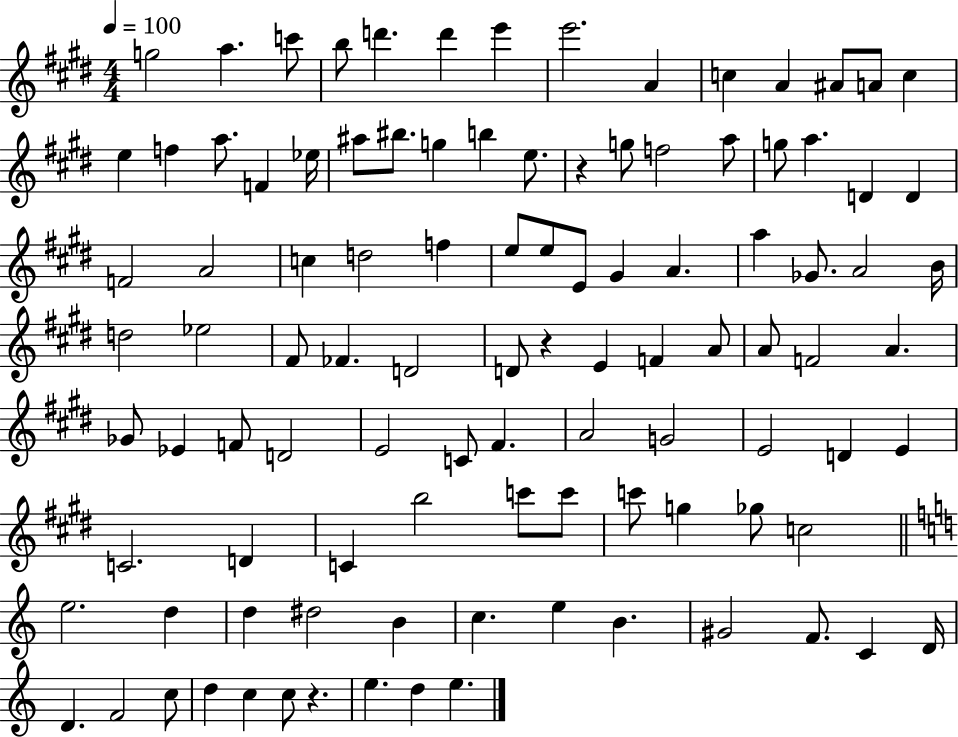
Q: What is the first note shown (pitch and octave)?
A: G5